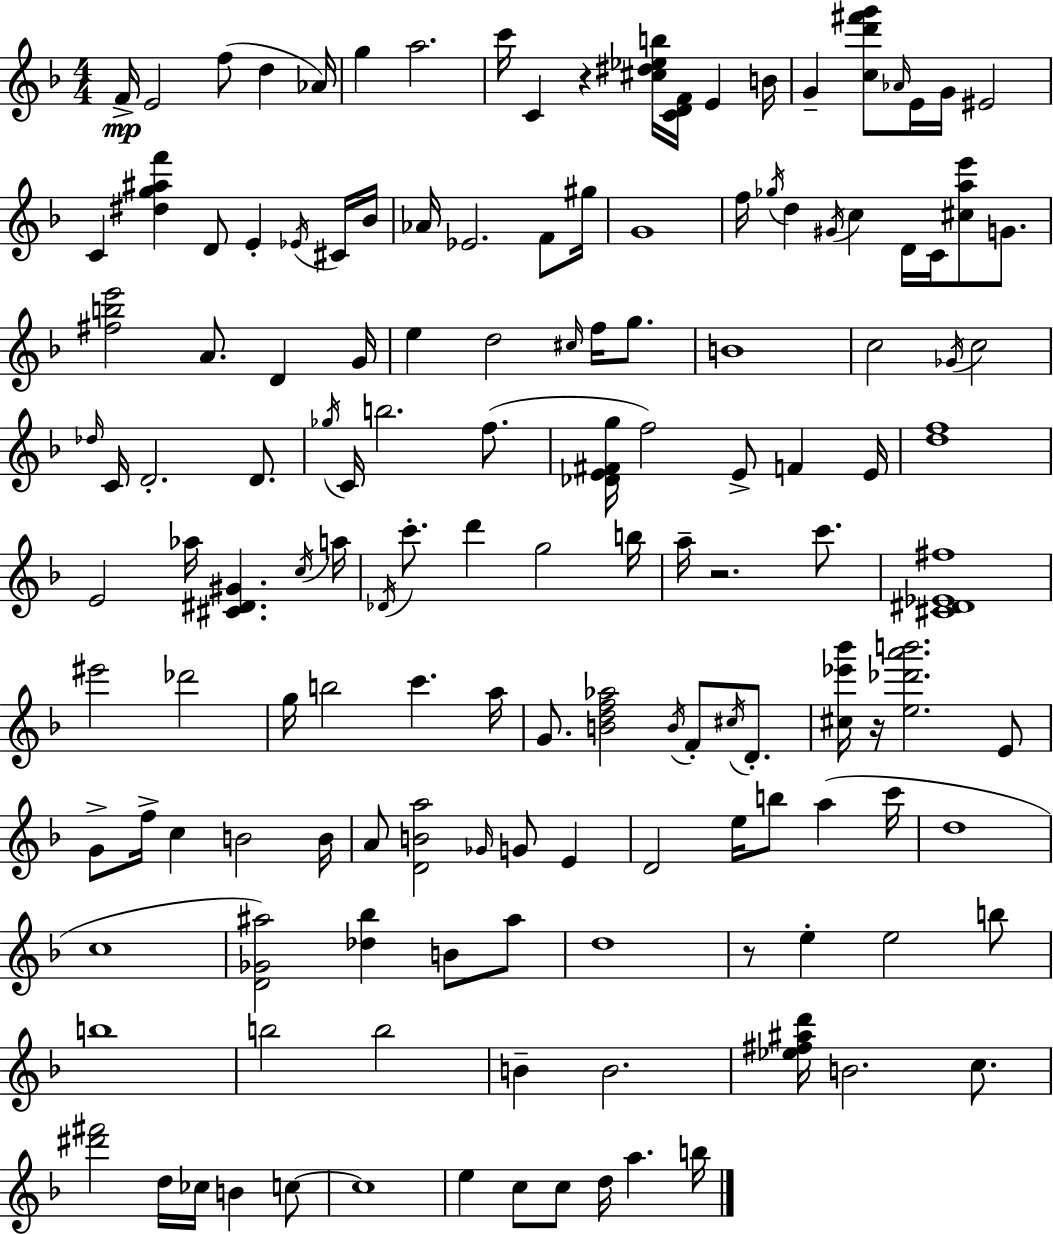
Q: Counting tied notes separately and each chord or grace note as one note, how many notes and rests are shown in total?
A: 144